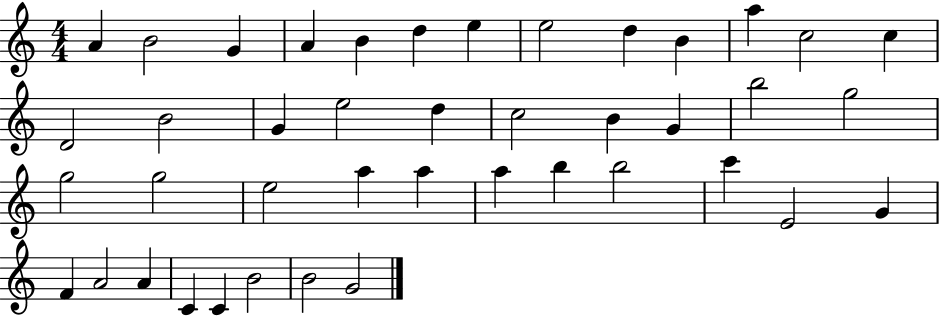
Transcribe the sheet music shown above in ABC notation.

X:1
T:
M:4/4
L:1/8
K:C
A2 B4 G2 | A2 B2 d2 e2 | e4 d2 B2 | a2 c4 c2 |
D4 B4 | G2 e4 d2 | c4 B2 G2 | b4 g4 |
g4 g4 | e4 a2 a2 | a2 b2 b4 | c'2 E4 G2 |
F2 A4 A2 | C2 C2 B4 | B4 G4 |]